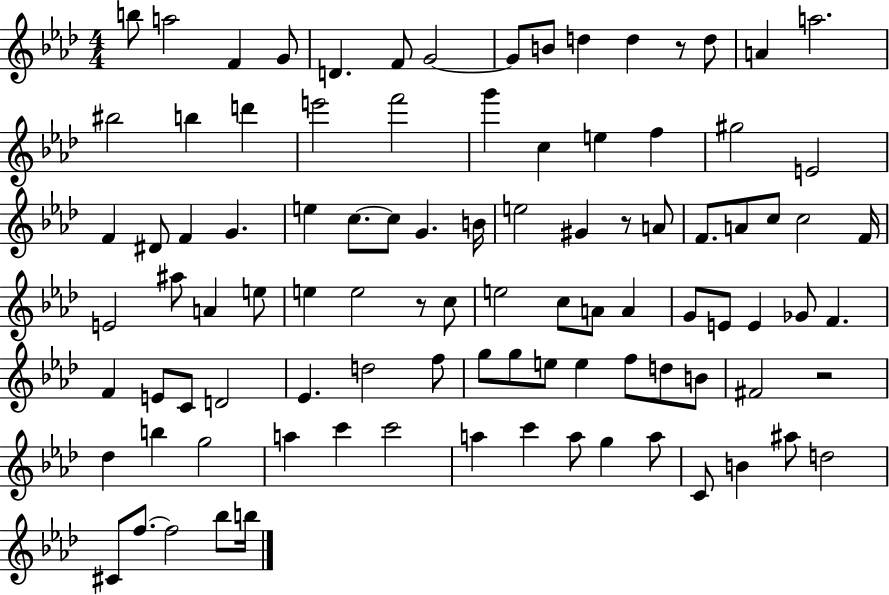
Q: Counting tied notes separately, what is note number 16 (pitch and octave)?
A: B5